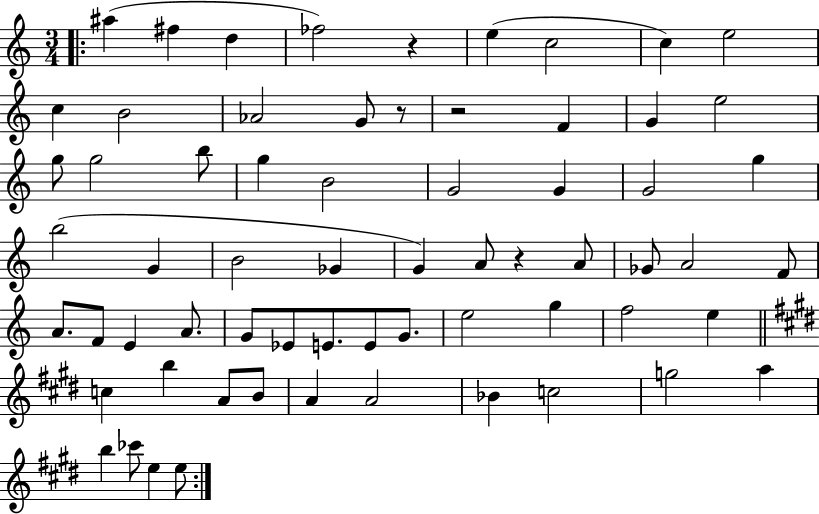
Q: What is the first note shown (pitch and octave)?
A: A#5